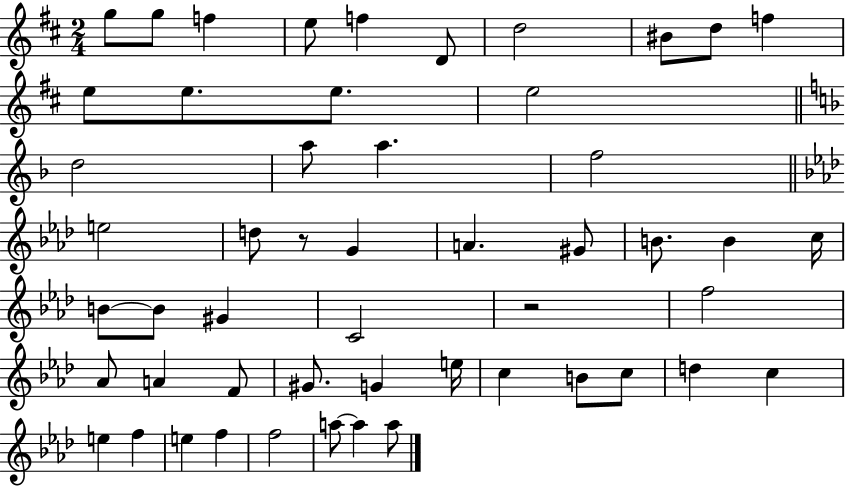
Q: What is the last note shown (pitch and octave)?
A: A5